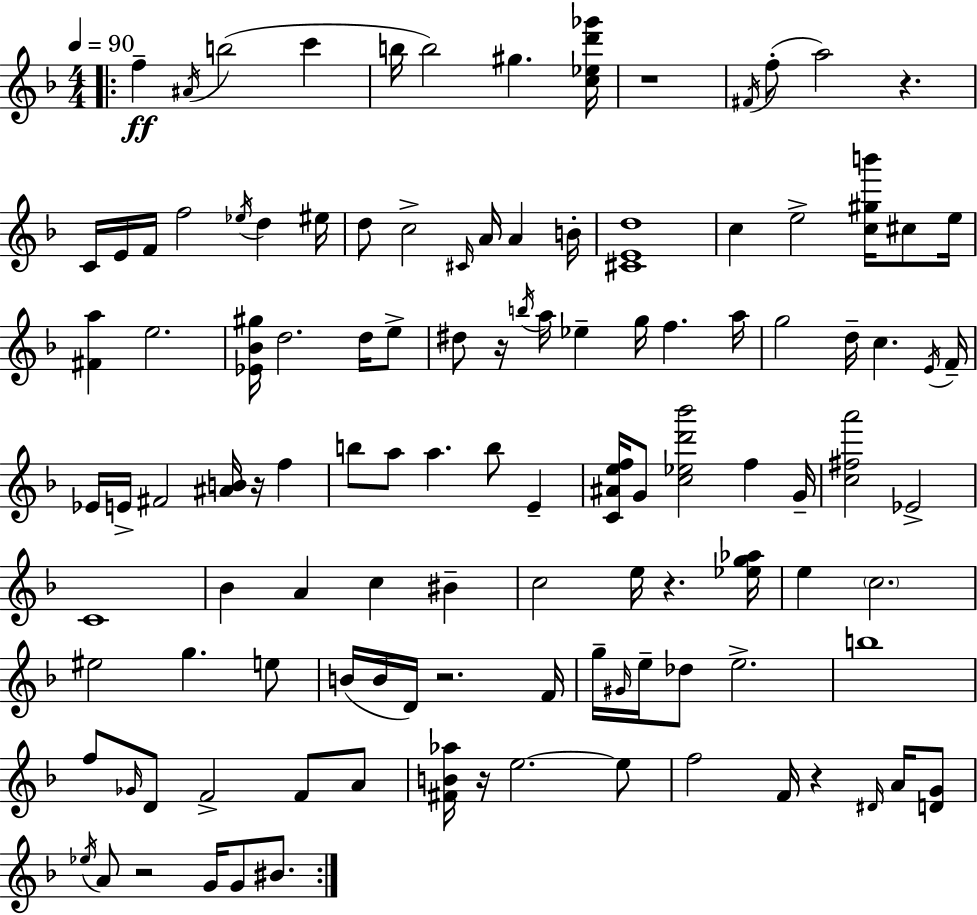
F5/q {A#4/s} B5/h C6/q B5/s B5/h G#5/q. [C5,Eb5,D6,Gb6]/s R/w {F#4/s} F5/e A5/h R/q. C4/s E4/s F4/s F5/h {Eb5/s} D5/q E#5/s D5/e C5/h {C#4/s} A4/s A4/q B4/s [C#4,E4,D5]/w C5/q E5/h [C5,G#5,B6]/s C#5/e E5/s [F#4,A5]/q E5/h. [Eb4,Bb4,G#5]/s D5/h. D5/s E5/e D#5/e R/s {B5/s} A5/s Eb5/q G5/s F5/q. A5/s G5/h D5/s C5/q. {E4/s} F4/s Eb4/s E4/s F#4/h [A#4,B4]/s R/s F5/q B5/e A5/e A5/q. B5/e E4/q [C4,A#4,E5,F5]/s G4/e [C5,Eb5,D6,Bb6]/h F5/q G4/s [C5,F#5,A6]/h Eb4/h C4/w Bb4/q A4/q C5/q B#4/q C5/h E5/s R/q. [Eb5,G5,Ab5]/s E5/q C5/h. E#5/h G5/q. E5/e B4/s B4/s D4/s R/h. F4/s G5/s {G#4/s} E5/s Db5/e E5/h. B5/w F5/e {Gb4/s} D4/e F4/h F4/e A4/e [F#4,B4,Ab5]/s R/s E5/h. E5/e F5/h F4/s R/q {D#4/s} A4/s [D4,G4]/e {Eb5/s} A4/e R/h G4/s G4/e B#4/e.